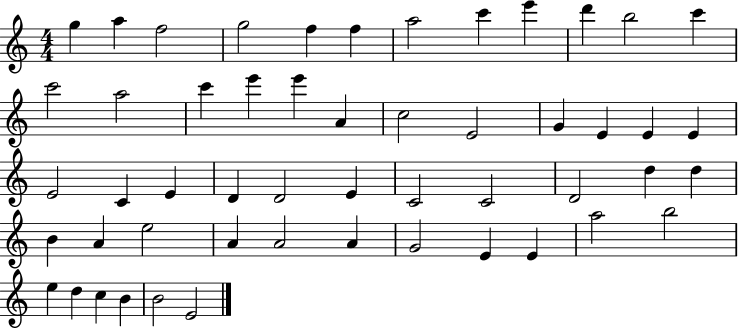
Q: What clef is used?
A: treble